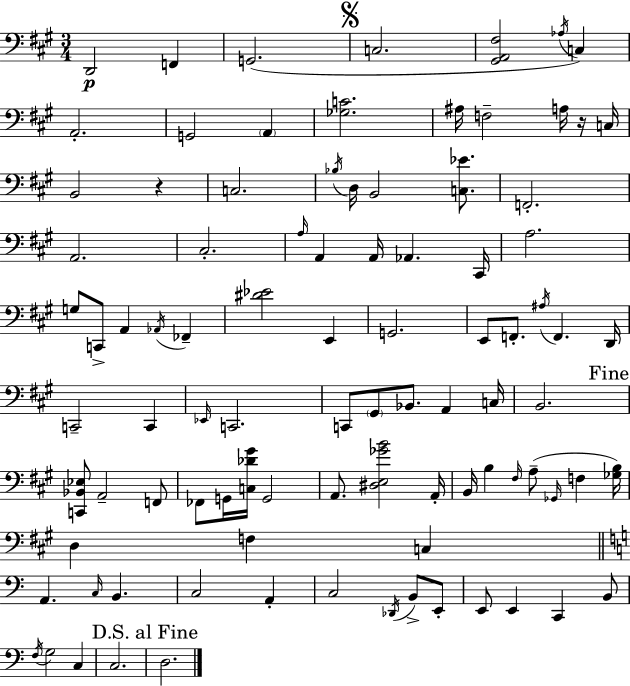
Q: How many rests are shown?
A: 2